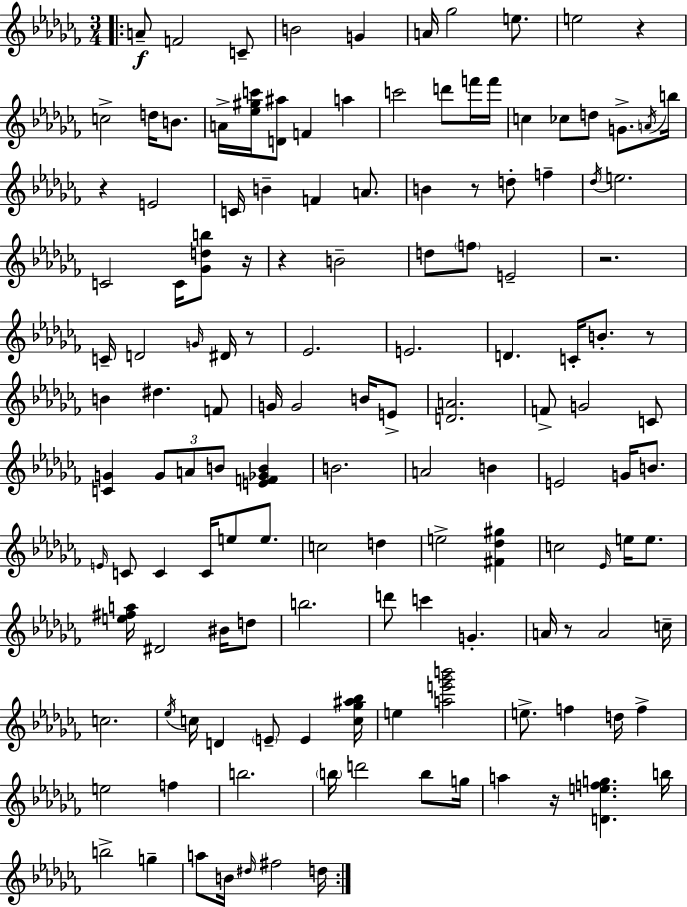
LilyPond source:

{
  \clef treble
  \numericTimeSignature
  \time 3/4
  \key aes \minor
  \repeat volta 2 { \bar ".|:" a'8--\f f'2 c'8-- | b'2 g'4 | a'16 ges''2 e''8. | e''2 r4 | \break c''2-> d''16 b'8. | a'16-> <ees'' gis'' c'''>16 <d' ais''>8 f'4 a''4 | c'''2 d'''8 f'''16 f'''16 | c''4 ces''8 d''8 g'8.-> \acciaccatura { a'16 } b''16 | \break r4 e'2 | c'16 b'4-- f'4 a'8. | b'4 r8 d''8-. f''4-- | \acciaccatura { des''16 } e''2. | \break c'2 c'16 <ges' d'' b''>8 r16 | r4 b'2-- | d''8 \parenthesize f''8 e'2-- | r2. | \break c'16-- d'2 \grace { g'16 } dis'16 r8 | ees'2. | e'2. | d'4. c'16-. b'8.-. r8 | \break b'4 dis''4. f'8 | g'16 g'2 b'16 e'8-> | <d' a'>2. | f'8-> g'2 c'8 | \break <c' g'>4 \tuplet 3/2 { g'8 a'8 b'8 } <e' f' ges' b'>4 | b'2. | a'2 b'4 | e'2 g'16 b'8. | \break \grace { e'16 } c'8 c'4 c'16 e''8 e''8. | c''2 d''4 | e''2-> <fis' des'' gis''>4 | c''2 \grace { ees'16 } e''16 e''8. | \break <e'' fis'' a''>16 dis'2 bis'16 d''8 | b''2. | d'''8 c'''4 g'4.-. | a'16 r8 a'2 c''16-- | \break c''2. | \acciaccatura { ees''16 } c''16 d'4 \parenthesize e'8-- e'4 <c'' ges'' ais'' bes''>16 | e''4 <a'' e''' ges''' b'''>2 | e''8.-> f''4 d''16 f''4-> | \break e''2 f''4 | b''2. | \parenthesize b''16 d'''2 b''8 g''16 | a''4 r16 <d' e'' f'' g''>4. b''16 | \break b''2-> g''4-- | a''8 b'16 \grace { dis''16 } fis''2 d''16 | }
}